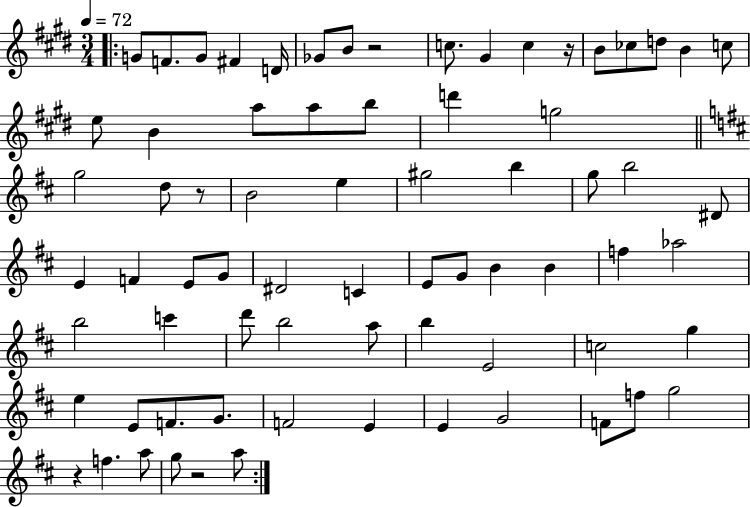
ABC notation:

X:1
T:
M:3/4
L:1/8
Q:1/4=72
K:E
|: =G =F3/2 =G ^F2 =D/2 | _G B z4 | =c3/2 G2 =c2 z/2 | B _c =d B2 =c |
e B2 a a b | =d'2 =g4 ||
K:D
g4 d z | B4 e2 | ^g4 b2 | g b4 ^D |
E2 =F2 E G | ^D4 =C2 | E G B2 B2 | =f2 _a4 |
b4 =c'2 | d' b4 a | b2 E4 | =c4 g2 |
e2 E =F3/2 G3/2 | =F4 E2 | E2 G4 | =F =f g4 |
z2 =f3 a | g z4 a :|